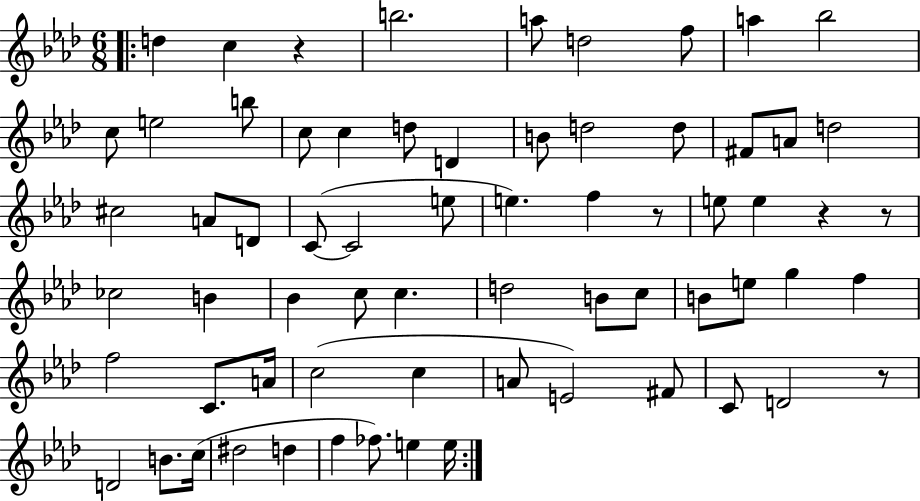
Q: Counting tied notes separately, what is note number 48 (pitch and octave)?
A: C5